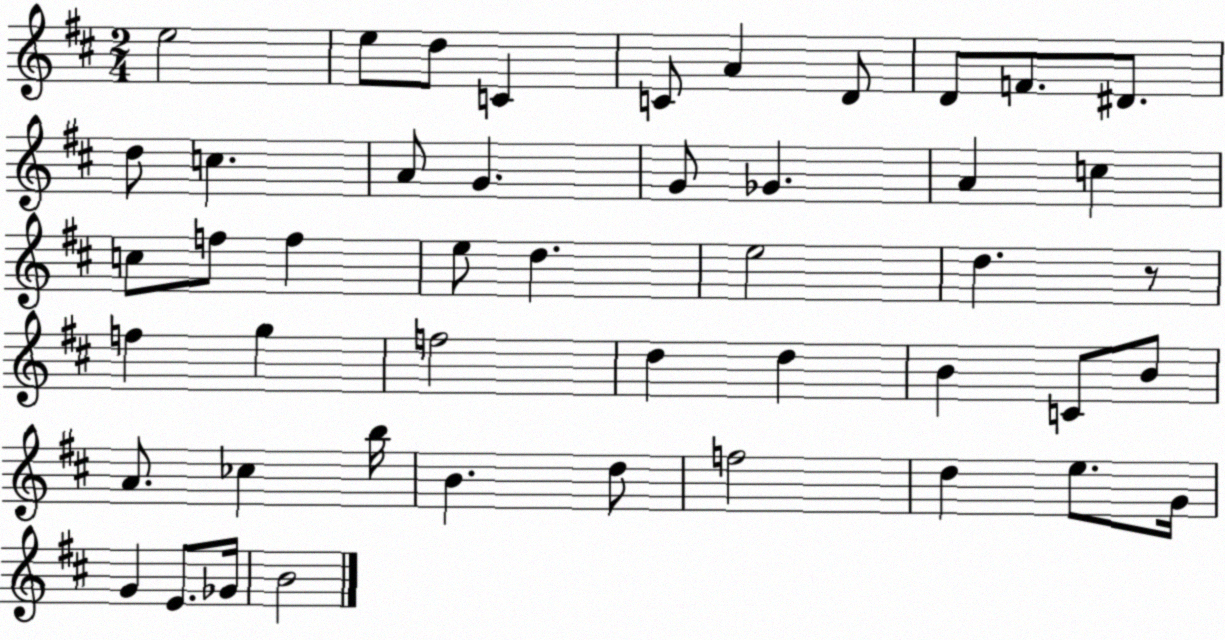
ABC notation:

X:1
T:
M:2/4
L:1/8
K:D
e4 | e d =C2 | =C A2 D | D =F3/2 ^D3/2 |
d =c3 | A G3 | G _G3 | A2 =c2 |
=c =f =f2 | e d3 | e4 | d3 z |
=f2 g2 | =f4 | d2 d2 | B2 =C B |
A3/2 _c2 b/2 | B3 d | =f4 | d2 e3/2 G/2 |
G2 E3/2 _G/2 | B4 |]